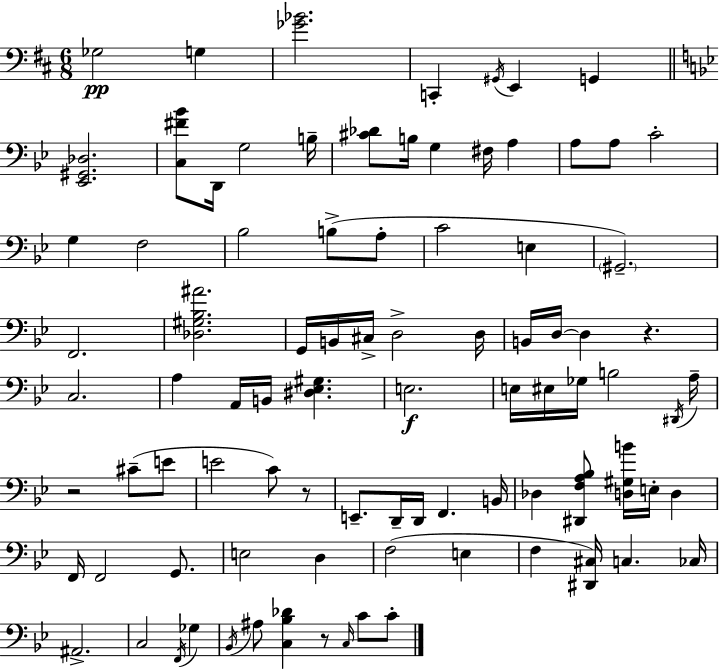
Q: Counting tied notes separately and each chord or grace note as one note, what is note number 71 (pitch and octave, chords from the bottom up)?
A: E3